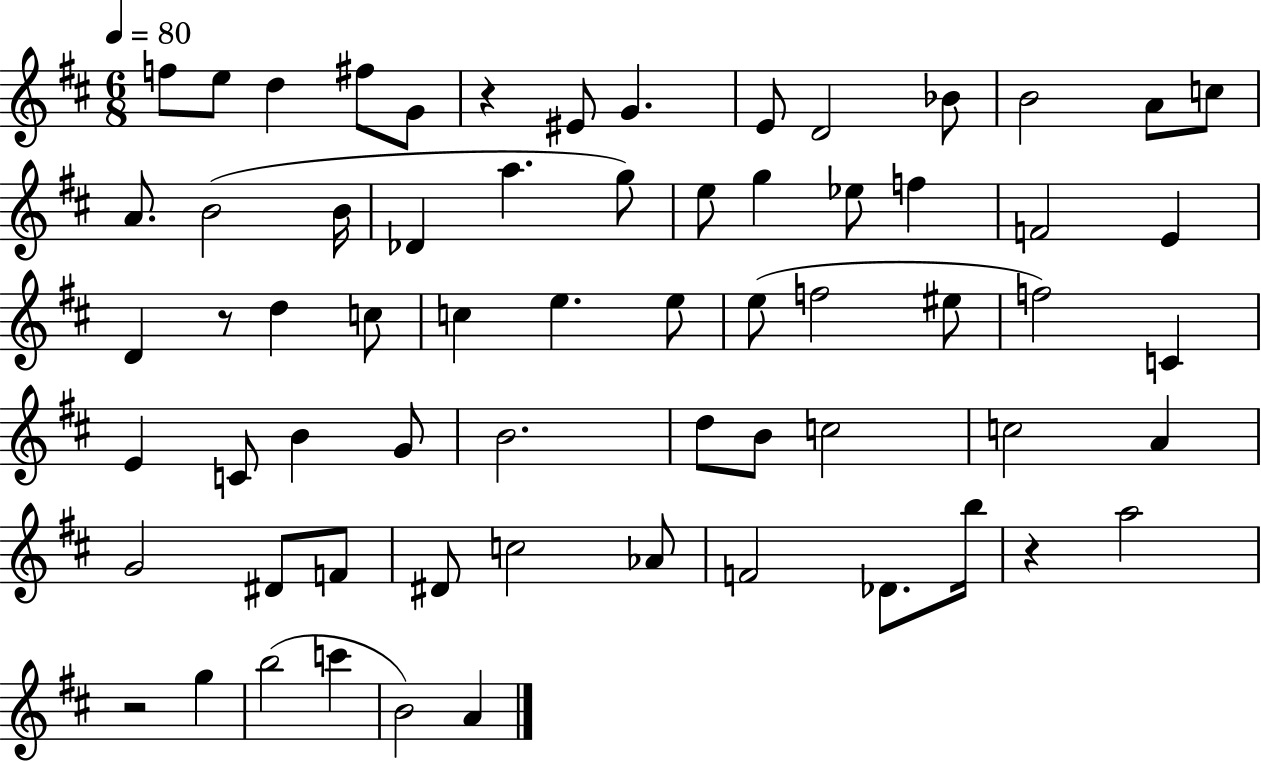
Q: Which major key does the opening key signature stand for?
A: D major